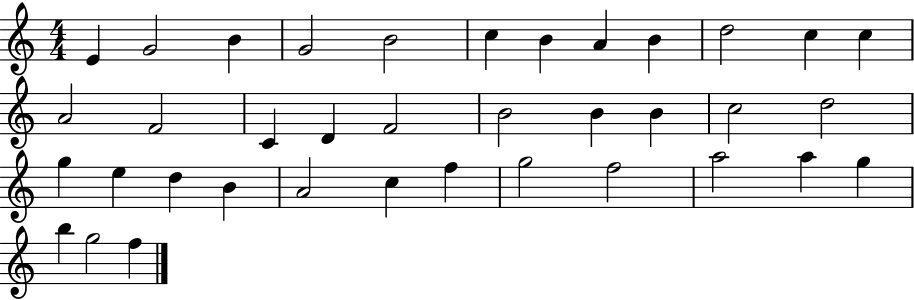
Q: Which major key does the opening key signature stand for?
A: C major